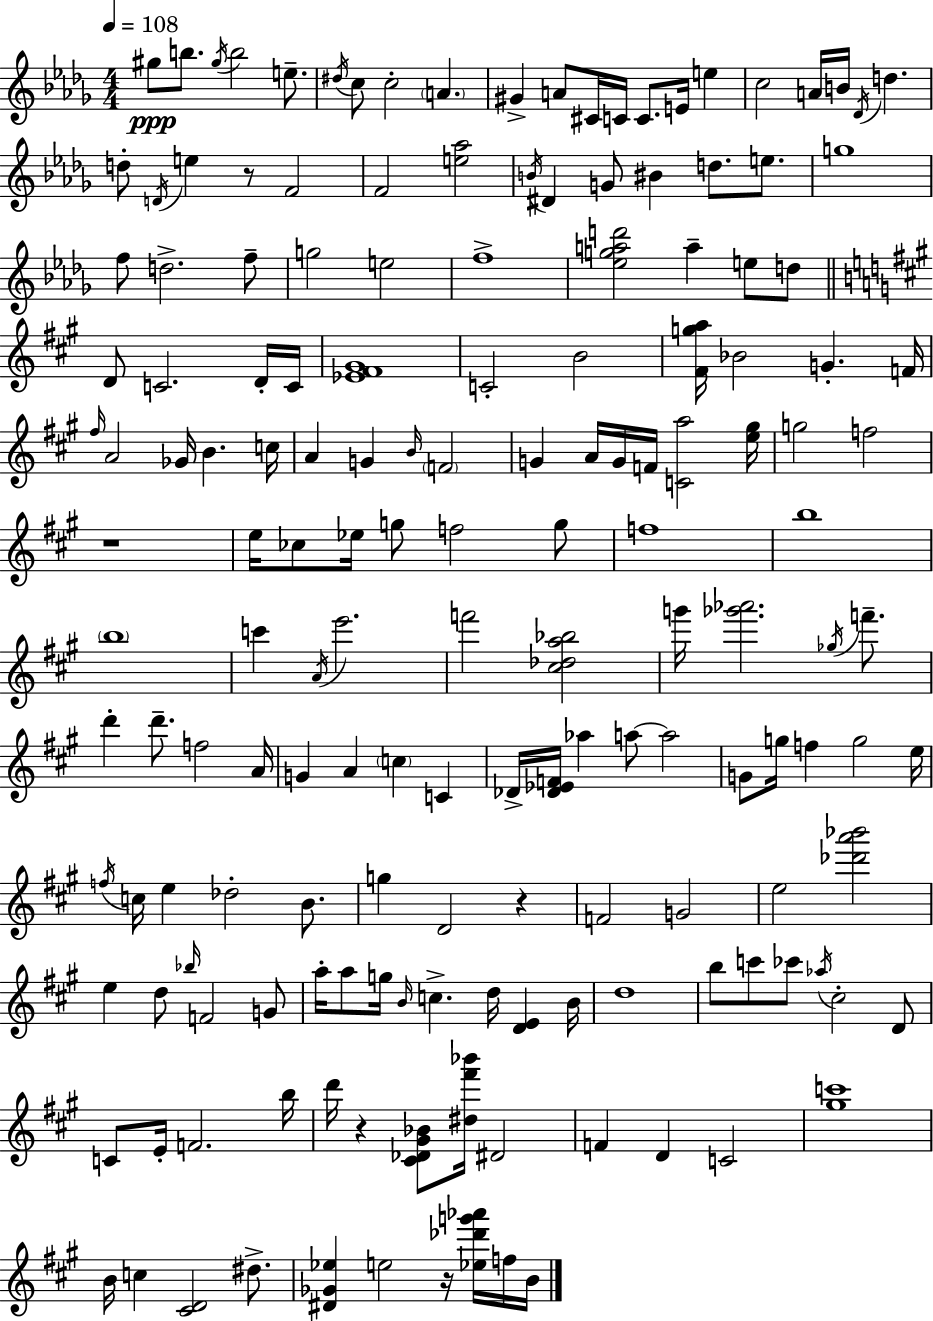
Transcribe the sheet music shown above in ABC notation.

X:1
T:
M:4/4
L:1/8
Q:1/4=108
K:Bbm
!ppp!^g =b3/2 {/^g/2} =b4 !tenuto!=e3/2 | {/^d/2} c .c4 =A3 | !accent!^G2 =A ^C/2 =C/2 =C3/2 =E/2 =e2 | c4 =A/2 =B/2 {/D/2} =d3 |
.=d {/=D/2} =e2 z F4 | F4 [=ea]4 | {/=B/2} ^D2 =G ^B2 =d3/2 =e3/2 | =g8 |
f !accent!=d6 !tenuto!f | =g4 =e4 | !accent!f8 | [e=g=a=d']4 !tenuto!=a2 =e =d ||
K:A
D =C6 .D/2 =C/2 | [_EFG]8 | .=C4 B4 | [F=ga]/2 _B4 .=G3 =F/2 |
{f/2} A4 _G/2 B3 =c/2 | A2 =G2 {B/2} =F4 | =G2 A/2 =G/2 =F/2 [=Ca]4 [e^g]/2 | =g4 =f4 |
z8 | e/2 _c _e/2 =g =f4 =g | =f8 | b8 |
b8 | =c'2 {/A/2} e'6 | =f'4 [c_da_b]4 | =g'/2 [_g'_a']6 {/_g/2} !tenuto!=f'3/2 |
.d'2 !tenuto!d'3/2 =f4 A/2 | =G2 A2 =c2 =C2 | !accent!_D/2 [_D_E=F]/2 _a2 =a- =a4 | =G =g/2 =f2 =g4 e/2 |
{/=f/2} =c/2 e2 ._d4 B3/2 | =g2 D4 z2 | =F4 =G4 | e4 [_d'a'_b']4 |
e2 d {_b/2} =F4 =G | .a/2 a =g/2 {B/2} !accent!=c3 d/2 [DE]2 B/2 | d8 | b =c' _c' {/_a/2} .^c4 D |
=C .E/2 =F6 b/2 | d'/2 z2 [C_DG_B] [^df'_b']/2 ^D4 | =F2 D2 =C4 | [g=c']8 |
B/2 =c2 [^CD]4 !accent!^d3/2 | [^D_G_e]2 =e4 z/2 [_e_d'=g'_a']/2 =f/2 B/2 |]